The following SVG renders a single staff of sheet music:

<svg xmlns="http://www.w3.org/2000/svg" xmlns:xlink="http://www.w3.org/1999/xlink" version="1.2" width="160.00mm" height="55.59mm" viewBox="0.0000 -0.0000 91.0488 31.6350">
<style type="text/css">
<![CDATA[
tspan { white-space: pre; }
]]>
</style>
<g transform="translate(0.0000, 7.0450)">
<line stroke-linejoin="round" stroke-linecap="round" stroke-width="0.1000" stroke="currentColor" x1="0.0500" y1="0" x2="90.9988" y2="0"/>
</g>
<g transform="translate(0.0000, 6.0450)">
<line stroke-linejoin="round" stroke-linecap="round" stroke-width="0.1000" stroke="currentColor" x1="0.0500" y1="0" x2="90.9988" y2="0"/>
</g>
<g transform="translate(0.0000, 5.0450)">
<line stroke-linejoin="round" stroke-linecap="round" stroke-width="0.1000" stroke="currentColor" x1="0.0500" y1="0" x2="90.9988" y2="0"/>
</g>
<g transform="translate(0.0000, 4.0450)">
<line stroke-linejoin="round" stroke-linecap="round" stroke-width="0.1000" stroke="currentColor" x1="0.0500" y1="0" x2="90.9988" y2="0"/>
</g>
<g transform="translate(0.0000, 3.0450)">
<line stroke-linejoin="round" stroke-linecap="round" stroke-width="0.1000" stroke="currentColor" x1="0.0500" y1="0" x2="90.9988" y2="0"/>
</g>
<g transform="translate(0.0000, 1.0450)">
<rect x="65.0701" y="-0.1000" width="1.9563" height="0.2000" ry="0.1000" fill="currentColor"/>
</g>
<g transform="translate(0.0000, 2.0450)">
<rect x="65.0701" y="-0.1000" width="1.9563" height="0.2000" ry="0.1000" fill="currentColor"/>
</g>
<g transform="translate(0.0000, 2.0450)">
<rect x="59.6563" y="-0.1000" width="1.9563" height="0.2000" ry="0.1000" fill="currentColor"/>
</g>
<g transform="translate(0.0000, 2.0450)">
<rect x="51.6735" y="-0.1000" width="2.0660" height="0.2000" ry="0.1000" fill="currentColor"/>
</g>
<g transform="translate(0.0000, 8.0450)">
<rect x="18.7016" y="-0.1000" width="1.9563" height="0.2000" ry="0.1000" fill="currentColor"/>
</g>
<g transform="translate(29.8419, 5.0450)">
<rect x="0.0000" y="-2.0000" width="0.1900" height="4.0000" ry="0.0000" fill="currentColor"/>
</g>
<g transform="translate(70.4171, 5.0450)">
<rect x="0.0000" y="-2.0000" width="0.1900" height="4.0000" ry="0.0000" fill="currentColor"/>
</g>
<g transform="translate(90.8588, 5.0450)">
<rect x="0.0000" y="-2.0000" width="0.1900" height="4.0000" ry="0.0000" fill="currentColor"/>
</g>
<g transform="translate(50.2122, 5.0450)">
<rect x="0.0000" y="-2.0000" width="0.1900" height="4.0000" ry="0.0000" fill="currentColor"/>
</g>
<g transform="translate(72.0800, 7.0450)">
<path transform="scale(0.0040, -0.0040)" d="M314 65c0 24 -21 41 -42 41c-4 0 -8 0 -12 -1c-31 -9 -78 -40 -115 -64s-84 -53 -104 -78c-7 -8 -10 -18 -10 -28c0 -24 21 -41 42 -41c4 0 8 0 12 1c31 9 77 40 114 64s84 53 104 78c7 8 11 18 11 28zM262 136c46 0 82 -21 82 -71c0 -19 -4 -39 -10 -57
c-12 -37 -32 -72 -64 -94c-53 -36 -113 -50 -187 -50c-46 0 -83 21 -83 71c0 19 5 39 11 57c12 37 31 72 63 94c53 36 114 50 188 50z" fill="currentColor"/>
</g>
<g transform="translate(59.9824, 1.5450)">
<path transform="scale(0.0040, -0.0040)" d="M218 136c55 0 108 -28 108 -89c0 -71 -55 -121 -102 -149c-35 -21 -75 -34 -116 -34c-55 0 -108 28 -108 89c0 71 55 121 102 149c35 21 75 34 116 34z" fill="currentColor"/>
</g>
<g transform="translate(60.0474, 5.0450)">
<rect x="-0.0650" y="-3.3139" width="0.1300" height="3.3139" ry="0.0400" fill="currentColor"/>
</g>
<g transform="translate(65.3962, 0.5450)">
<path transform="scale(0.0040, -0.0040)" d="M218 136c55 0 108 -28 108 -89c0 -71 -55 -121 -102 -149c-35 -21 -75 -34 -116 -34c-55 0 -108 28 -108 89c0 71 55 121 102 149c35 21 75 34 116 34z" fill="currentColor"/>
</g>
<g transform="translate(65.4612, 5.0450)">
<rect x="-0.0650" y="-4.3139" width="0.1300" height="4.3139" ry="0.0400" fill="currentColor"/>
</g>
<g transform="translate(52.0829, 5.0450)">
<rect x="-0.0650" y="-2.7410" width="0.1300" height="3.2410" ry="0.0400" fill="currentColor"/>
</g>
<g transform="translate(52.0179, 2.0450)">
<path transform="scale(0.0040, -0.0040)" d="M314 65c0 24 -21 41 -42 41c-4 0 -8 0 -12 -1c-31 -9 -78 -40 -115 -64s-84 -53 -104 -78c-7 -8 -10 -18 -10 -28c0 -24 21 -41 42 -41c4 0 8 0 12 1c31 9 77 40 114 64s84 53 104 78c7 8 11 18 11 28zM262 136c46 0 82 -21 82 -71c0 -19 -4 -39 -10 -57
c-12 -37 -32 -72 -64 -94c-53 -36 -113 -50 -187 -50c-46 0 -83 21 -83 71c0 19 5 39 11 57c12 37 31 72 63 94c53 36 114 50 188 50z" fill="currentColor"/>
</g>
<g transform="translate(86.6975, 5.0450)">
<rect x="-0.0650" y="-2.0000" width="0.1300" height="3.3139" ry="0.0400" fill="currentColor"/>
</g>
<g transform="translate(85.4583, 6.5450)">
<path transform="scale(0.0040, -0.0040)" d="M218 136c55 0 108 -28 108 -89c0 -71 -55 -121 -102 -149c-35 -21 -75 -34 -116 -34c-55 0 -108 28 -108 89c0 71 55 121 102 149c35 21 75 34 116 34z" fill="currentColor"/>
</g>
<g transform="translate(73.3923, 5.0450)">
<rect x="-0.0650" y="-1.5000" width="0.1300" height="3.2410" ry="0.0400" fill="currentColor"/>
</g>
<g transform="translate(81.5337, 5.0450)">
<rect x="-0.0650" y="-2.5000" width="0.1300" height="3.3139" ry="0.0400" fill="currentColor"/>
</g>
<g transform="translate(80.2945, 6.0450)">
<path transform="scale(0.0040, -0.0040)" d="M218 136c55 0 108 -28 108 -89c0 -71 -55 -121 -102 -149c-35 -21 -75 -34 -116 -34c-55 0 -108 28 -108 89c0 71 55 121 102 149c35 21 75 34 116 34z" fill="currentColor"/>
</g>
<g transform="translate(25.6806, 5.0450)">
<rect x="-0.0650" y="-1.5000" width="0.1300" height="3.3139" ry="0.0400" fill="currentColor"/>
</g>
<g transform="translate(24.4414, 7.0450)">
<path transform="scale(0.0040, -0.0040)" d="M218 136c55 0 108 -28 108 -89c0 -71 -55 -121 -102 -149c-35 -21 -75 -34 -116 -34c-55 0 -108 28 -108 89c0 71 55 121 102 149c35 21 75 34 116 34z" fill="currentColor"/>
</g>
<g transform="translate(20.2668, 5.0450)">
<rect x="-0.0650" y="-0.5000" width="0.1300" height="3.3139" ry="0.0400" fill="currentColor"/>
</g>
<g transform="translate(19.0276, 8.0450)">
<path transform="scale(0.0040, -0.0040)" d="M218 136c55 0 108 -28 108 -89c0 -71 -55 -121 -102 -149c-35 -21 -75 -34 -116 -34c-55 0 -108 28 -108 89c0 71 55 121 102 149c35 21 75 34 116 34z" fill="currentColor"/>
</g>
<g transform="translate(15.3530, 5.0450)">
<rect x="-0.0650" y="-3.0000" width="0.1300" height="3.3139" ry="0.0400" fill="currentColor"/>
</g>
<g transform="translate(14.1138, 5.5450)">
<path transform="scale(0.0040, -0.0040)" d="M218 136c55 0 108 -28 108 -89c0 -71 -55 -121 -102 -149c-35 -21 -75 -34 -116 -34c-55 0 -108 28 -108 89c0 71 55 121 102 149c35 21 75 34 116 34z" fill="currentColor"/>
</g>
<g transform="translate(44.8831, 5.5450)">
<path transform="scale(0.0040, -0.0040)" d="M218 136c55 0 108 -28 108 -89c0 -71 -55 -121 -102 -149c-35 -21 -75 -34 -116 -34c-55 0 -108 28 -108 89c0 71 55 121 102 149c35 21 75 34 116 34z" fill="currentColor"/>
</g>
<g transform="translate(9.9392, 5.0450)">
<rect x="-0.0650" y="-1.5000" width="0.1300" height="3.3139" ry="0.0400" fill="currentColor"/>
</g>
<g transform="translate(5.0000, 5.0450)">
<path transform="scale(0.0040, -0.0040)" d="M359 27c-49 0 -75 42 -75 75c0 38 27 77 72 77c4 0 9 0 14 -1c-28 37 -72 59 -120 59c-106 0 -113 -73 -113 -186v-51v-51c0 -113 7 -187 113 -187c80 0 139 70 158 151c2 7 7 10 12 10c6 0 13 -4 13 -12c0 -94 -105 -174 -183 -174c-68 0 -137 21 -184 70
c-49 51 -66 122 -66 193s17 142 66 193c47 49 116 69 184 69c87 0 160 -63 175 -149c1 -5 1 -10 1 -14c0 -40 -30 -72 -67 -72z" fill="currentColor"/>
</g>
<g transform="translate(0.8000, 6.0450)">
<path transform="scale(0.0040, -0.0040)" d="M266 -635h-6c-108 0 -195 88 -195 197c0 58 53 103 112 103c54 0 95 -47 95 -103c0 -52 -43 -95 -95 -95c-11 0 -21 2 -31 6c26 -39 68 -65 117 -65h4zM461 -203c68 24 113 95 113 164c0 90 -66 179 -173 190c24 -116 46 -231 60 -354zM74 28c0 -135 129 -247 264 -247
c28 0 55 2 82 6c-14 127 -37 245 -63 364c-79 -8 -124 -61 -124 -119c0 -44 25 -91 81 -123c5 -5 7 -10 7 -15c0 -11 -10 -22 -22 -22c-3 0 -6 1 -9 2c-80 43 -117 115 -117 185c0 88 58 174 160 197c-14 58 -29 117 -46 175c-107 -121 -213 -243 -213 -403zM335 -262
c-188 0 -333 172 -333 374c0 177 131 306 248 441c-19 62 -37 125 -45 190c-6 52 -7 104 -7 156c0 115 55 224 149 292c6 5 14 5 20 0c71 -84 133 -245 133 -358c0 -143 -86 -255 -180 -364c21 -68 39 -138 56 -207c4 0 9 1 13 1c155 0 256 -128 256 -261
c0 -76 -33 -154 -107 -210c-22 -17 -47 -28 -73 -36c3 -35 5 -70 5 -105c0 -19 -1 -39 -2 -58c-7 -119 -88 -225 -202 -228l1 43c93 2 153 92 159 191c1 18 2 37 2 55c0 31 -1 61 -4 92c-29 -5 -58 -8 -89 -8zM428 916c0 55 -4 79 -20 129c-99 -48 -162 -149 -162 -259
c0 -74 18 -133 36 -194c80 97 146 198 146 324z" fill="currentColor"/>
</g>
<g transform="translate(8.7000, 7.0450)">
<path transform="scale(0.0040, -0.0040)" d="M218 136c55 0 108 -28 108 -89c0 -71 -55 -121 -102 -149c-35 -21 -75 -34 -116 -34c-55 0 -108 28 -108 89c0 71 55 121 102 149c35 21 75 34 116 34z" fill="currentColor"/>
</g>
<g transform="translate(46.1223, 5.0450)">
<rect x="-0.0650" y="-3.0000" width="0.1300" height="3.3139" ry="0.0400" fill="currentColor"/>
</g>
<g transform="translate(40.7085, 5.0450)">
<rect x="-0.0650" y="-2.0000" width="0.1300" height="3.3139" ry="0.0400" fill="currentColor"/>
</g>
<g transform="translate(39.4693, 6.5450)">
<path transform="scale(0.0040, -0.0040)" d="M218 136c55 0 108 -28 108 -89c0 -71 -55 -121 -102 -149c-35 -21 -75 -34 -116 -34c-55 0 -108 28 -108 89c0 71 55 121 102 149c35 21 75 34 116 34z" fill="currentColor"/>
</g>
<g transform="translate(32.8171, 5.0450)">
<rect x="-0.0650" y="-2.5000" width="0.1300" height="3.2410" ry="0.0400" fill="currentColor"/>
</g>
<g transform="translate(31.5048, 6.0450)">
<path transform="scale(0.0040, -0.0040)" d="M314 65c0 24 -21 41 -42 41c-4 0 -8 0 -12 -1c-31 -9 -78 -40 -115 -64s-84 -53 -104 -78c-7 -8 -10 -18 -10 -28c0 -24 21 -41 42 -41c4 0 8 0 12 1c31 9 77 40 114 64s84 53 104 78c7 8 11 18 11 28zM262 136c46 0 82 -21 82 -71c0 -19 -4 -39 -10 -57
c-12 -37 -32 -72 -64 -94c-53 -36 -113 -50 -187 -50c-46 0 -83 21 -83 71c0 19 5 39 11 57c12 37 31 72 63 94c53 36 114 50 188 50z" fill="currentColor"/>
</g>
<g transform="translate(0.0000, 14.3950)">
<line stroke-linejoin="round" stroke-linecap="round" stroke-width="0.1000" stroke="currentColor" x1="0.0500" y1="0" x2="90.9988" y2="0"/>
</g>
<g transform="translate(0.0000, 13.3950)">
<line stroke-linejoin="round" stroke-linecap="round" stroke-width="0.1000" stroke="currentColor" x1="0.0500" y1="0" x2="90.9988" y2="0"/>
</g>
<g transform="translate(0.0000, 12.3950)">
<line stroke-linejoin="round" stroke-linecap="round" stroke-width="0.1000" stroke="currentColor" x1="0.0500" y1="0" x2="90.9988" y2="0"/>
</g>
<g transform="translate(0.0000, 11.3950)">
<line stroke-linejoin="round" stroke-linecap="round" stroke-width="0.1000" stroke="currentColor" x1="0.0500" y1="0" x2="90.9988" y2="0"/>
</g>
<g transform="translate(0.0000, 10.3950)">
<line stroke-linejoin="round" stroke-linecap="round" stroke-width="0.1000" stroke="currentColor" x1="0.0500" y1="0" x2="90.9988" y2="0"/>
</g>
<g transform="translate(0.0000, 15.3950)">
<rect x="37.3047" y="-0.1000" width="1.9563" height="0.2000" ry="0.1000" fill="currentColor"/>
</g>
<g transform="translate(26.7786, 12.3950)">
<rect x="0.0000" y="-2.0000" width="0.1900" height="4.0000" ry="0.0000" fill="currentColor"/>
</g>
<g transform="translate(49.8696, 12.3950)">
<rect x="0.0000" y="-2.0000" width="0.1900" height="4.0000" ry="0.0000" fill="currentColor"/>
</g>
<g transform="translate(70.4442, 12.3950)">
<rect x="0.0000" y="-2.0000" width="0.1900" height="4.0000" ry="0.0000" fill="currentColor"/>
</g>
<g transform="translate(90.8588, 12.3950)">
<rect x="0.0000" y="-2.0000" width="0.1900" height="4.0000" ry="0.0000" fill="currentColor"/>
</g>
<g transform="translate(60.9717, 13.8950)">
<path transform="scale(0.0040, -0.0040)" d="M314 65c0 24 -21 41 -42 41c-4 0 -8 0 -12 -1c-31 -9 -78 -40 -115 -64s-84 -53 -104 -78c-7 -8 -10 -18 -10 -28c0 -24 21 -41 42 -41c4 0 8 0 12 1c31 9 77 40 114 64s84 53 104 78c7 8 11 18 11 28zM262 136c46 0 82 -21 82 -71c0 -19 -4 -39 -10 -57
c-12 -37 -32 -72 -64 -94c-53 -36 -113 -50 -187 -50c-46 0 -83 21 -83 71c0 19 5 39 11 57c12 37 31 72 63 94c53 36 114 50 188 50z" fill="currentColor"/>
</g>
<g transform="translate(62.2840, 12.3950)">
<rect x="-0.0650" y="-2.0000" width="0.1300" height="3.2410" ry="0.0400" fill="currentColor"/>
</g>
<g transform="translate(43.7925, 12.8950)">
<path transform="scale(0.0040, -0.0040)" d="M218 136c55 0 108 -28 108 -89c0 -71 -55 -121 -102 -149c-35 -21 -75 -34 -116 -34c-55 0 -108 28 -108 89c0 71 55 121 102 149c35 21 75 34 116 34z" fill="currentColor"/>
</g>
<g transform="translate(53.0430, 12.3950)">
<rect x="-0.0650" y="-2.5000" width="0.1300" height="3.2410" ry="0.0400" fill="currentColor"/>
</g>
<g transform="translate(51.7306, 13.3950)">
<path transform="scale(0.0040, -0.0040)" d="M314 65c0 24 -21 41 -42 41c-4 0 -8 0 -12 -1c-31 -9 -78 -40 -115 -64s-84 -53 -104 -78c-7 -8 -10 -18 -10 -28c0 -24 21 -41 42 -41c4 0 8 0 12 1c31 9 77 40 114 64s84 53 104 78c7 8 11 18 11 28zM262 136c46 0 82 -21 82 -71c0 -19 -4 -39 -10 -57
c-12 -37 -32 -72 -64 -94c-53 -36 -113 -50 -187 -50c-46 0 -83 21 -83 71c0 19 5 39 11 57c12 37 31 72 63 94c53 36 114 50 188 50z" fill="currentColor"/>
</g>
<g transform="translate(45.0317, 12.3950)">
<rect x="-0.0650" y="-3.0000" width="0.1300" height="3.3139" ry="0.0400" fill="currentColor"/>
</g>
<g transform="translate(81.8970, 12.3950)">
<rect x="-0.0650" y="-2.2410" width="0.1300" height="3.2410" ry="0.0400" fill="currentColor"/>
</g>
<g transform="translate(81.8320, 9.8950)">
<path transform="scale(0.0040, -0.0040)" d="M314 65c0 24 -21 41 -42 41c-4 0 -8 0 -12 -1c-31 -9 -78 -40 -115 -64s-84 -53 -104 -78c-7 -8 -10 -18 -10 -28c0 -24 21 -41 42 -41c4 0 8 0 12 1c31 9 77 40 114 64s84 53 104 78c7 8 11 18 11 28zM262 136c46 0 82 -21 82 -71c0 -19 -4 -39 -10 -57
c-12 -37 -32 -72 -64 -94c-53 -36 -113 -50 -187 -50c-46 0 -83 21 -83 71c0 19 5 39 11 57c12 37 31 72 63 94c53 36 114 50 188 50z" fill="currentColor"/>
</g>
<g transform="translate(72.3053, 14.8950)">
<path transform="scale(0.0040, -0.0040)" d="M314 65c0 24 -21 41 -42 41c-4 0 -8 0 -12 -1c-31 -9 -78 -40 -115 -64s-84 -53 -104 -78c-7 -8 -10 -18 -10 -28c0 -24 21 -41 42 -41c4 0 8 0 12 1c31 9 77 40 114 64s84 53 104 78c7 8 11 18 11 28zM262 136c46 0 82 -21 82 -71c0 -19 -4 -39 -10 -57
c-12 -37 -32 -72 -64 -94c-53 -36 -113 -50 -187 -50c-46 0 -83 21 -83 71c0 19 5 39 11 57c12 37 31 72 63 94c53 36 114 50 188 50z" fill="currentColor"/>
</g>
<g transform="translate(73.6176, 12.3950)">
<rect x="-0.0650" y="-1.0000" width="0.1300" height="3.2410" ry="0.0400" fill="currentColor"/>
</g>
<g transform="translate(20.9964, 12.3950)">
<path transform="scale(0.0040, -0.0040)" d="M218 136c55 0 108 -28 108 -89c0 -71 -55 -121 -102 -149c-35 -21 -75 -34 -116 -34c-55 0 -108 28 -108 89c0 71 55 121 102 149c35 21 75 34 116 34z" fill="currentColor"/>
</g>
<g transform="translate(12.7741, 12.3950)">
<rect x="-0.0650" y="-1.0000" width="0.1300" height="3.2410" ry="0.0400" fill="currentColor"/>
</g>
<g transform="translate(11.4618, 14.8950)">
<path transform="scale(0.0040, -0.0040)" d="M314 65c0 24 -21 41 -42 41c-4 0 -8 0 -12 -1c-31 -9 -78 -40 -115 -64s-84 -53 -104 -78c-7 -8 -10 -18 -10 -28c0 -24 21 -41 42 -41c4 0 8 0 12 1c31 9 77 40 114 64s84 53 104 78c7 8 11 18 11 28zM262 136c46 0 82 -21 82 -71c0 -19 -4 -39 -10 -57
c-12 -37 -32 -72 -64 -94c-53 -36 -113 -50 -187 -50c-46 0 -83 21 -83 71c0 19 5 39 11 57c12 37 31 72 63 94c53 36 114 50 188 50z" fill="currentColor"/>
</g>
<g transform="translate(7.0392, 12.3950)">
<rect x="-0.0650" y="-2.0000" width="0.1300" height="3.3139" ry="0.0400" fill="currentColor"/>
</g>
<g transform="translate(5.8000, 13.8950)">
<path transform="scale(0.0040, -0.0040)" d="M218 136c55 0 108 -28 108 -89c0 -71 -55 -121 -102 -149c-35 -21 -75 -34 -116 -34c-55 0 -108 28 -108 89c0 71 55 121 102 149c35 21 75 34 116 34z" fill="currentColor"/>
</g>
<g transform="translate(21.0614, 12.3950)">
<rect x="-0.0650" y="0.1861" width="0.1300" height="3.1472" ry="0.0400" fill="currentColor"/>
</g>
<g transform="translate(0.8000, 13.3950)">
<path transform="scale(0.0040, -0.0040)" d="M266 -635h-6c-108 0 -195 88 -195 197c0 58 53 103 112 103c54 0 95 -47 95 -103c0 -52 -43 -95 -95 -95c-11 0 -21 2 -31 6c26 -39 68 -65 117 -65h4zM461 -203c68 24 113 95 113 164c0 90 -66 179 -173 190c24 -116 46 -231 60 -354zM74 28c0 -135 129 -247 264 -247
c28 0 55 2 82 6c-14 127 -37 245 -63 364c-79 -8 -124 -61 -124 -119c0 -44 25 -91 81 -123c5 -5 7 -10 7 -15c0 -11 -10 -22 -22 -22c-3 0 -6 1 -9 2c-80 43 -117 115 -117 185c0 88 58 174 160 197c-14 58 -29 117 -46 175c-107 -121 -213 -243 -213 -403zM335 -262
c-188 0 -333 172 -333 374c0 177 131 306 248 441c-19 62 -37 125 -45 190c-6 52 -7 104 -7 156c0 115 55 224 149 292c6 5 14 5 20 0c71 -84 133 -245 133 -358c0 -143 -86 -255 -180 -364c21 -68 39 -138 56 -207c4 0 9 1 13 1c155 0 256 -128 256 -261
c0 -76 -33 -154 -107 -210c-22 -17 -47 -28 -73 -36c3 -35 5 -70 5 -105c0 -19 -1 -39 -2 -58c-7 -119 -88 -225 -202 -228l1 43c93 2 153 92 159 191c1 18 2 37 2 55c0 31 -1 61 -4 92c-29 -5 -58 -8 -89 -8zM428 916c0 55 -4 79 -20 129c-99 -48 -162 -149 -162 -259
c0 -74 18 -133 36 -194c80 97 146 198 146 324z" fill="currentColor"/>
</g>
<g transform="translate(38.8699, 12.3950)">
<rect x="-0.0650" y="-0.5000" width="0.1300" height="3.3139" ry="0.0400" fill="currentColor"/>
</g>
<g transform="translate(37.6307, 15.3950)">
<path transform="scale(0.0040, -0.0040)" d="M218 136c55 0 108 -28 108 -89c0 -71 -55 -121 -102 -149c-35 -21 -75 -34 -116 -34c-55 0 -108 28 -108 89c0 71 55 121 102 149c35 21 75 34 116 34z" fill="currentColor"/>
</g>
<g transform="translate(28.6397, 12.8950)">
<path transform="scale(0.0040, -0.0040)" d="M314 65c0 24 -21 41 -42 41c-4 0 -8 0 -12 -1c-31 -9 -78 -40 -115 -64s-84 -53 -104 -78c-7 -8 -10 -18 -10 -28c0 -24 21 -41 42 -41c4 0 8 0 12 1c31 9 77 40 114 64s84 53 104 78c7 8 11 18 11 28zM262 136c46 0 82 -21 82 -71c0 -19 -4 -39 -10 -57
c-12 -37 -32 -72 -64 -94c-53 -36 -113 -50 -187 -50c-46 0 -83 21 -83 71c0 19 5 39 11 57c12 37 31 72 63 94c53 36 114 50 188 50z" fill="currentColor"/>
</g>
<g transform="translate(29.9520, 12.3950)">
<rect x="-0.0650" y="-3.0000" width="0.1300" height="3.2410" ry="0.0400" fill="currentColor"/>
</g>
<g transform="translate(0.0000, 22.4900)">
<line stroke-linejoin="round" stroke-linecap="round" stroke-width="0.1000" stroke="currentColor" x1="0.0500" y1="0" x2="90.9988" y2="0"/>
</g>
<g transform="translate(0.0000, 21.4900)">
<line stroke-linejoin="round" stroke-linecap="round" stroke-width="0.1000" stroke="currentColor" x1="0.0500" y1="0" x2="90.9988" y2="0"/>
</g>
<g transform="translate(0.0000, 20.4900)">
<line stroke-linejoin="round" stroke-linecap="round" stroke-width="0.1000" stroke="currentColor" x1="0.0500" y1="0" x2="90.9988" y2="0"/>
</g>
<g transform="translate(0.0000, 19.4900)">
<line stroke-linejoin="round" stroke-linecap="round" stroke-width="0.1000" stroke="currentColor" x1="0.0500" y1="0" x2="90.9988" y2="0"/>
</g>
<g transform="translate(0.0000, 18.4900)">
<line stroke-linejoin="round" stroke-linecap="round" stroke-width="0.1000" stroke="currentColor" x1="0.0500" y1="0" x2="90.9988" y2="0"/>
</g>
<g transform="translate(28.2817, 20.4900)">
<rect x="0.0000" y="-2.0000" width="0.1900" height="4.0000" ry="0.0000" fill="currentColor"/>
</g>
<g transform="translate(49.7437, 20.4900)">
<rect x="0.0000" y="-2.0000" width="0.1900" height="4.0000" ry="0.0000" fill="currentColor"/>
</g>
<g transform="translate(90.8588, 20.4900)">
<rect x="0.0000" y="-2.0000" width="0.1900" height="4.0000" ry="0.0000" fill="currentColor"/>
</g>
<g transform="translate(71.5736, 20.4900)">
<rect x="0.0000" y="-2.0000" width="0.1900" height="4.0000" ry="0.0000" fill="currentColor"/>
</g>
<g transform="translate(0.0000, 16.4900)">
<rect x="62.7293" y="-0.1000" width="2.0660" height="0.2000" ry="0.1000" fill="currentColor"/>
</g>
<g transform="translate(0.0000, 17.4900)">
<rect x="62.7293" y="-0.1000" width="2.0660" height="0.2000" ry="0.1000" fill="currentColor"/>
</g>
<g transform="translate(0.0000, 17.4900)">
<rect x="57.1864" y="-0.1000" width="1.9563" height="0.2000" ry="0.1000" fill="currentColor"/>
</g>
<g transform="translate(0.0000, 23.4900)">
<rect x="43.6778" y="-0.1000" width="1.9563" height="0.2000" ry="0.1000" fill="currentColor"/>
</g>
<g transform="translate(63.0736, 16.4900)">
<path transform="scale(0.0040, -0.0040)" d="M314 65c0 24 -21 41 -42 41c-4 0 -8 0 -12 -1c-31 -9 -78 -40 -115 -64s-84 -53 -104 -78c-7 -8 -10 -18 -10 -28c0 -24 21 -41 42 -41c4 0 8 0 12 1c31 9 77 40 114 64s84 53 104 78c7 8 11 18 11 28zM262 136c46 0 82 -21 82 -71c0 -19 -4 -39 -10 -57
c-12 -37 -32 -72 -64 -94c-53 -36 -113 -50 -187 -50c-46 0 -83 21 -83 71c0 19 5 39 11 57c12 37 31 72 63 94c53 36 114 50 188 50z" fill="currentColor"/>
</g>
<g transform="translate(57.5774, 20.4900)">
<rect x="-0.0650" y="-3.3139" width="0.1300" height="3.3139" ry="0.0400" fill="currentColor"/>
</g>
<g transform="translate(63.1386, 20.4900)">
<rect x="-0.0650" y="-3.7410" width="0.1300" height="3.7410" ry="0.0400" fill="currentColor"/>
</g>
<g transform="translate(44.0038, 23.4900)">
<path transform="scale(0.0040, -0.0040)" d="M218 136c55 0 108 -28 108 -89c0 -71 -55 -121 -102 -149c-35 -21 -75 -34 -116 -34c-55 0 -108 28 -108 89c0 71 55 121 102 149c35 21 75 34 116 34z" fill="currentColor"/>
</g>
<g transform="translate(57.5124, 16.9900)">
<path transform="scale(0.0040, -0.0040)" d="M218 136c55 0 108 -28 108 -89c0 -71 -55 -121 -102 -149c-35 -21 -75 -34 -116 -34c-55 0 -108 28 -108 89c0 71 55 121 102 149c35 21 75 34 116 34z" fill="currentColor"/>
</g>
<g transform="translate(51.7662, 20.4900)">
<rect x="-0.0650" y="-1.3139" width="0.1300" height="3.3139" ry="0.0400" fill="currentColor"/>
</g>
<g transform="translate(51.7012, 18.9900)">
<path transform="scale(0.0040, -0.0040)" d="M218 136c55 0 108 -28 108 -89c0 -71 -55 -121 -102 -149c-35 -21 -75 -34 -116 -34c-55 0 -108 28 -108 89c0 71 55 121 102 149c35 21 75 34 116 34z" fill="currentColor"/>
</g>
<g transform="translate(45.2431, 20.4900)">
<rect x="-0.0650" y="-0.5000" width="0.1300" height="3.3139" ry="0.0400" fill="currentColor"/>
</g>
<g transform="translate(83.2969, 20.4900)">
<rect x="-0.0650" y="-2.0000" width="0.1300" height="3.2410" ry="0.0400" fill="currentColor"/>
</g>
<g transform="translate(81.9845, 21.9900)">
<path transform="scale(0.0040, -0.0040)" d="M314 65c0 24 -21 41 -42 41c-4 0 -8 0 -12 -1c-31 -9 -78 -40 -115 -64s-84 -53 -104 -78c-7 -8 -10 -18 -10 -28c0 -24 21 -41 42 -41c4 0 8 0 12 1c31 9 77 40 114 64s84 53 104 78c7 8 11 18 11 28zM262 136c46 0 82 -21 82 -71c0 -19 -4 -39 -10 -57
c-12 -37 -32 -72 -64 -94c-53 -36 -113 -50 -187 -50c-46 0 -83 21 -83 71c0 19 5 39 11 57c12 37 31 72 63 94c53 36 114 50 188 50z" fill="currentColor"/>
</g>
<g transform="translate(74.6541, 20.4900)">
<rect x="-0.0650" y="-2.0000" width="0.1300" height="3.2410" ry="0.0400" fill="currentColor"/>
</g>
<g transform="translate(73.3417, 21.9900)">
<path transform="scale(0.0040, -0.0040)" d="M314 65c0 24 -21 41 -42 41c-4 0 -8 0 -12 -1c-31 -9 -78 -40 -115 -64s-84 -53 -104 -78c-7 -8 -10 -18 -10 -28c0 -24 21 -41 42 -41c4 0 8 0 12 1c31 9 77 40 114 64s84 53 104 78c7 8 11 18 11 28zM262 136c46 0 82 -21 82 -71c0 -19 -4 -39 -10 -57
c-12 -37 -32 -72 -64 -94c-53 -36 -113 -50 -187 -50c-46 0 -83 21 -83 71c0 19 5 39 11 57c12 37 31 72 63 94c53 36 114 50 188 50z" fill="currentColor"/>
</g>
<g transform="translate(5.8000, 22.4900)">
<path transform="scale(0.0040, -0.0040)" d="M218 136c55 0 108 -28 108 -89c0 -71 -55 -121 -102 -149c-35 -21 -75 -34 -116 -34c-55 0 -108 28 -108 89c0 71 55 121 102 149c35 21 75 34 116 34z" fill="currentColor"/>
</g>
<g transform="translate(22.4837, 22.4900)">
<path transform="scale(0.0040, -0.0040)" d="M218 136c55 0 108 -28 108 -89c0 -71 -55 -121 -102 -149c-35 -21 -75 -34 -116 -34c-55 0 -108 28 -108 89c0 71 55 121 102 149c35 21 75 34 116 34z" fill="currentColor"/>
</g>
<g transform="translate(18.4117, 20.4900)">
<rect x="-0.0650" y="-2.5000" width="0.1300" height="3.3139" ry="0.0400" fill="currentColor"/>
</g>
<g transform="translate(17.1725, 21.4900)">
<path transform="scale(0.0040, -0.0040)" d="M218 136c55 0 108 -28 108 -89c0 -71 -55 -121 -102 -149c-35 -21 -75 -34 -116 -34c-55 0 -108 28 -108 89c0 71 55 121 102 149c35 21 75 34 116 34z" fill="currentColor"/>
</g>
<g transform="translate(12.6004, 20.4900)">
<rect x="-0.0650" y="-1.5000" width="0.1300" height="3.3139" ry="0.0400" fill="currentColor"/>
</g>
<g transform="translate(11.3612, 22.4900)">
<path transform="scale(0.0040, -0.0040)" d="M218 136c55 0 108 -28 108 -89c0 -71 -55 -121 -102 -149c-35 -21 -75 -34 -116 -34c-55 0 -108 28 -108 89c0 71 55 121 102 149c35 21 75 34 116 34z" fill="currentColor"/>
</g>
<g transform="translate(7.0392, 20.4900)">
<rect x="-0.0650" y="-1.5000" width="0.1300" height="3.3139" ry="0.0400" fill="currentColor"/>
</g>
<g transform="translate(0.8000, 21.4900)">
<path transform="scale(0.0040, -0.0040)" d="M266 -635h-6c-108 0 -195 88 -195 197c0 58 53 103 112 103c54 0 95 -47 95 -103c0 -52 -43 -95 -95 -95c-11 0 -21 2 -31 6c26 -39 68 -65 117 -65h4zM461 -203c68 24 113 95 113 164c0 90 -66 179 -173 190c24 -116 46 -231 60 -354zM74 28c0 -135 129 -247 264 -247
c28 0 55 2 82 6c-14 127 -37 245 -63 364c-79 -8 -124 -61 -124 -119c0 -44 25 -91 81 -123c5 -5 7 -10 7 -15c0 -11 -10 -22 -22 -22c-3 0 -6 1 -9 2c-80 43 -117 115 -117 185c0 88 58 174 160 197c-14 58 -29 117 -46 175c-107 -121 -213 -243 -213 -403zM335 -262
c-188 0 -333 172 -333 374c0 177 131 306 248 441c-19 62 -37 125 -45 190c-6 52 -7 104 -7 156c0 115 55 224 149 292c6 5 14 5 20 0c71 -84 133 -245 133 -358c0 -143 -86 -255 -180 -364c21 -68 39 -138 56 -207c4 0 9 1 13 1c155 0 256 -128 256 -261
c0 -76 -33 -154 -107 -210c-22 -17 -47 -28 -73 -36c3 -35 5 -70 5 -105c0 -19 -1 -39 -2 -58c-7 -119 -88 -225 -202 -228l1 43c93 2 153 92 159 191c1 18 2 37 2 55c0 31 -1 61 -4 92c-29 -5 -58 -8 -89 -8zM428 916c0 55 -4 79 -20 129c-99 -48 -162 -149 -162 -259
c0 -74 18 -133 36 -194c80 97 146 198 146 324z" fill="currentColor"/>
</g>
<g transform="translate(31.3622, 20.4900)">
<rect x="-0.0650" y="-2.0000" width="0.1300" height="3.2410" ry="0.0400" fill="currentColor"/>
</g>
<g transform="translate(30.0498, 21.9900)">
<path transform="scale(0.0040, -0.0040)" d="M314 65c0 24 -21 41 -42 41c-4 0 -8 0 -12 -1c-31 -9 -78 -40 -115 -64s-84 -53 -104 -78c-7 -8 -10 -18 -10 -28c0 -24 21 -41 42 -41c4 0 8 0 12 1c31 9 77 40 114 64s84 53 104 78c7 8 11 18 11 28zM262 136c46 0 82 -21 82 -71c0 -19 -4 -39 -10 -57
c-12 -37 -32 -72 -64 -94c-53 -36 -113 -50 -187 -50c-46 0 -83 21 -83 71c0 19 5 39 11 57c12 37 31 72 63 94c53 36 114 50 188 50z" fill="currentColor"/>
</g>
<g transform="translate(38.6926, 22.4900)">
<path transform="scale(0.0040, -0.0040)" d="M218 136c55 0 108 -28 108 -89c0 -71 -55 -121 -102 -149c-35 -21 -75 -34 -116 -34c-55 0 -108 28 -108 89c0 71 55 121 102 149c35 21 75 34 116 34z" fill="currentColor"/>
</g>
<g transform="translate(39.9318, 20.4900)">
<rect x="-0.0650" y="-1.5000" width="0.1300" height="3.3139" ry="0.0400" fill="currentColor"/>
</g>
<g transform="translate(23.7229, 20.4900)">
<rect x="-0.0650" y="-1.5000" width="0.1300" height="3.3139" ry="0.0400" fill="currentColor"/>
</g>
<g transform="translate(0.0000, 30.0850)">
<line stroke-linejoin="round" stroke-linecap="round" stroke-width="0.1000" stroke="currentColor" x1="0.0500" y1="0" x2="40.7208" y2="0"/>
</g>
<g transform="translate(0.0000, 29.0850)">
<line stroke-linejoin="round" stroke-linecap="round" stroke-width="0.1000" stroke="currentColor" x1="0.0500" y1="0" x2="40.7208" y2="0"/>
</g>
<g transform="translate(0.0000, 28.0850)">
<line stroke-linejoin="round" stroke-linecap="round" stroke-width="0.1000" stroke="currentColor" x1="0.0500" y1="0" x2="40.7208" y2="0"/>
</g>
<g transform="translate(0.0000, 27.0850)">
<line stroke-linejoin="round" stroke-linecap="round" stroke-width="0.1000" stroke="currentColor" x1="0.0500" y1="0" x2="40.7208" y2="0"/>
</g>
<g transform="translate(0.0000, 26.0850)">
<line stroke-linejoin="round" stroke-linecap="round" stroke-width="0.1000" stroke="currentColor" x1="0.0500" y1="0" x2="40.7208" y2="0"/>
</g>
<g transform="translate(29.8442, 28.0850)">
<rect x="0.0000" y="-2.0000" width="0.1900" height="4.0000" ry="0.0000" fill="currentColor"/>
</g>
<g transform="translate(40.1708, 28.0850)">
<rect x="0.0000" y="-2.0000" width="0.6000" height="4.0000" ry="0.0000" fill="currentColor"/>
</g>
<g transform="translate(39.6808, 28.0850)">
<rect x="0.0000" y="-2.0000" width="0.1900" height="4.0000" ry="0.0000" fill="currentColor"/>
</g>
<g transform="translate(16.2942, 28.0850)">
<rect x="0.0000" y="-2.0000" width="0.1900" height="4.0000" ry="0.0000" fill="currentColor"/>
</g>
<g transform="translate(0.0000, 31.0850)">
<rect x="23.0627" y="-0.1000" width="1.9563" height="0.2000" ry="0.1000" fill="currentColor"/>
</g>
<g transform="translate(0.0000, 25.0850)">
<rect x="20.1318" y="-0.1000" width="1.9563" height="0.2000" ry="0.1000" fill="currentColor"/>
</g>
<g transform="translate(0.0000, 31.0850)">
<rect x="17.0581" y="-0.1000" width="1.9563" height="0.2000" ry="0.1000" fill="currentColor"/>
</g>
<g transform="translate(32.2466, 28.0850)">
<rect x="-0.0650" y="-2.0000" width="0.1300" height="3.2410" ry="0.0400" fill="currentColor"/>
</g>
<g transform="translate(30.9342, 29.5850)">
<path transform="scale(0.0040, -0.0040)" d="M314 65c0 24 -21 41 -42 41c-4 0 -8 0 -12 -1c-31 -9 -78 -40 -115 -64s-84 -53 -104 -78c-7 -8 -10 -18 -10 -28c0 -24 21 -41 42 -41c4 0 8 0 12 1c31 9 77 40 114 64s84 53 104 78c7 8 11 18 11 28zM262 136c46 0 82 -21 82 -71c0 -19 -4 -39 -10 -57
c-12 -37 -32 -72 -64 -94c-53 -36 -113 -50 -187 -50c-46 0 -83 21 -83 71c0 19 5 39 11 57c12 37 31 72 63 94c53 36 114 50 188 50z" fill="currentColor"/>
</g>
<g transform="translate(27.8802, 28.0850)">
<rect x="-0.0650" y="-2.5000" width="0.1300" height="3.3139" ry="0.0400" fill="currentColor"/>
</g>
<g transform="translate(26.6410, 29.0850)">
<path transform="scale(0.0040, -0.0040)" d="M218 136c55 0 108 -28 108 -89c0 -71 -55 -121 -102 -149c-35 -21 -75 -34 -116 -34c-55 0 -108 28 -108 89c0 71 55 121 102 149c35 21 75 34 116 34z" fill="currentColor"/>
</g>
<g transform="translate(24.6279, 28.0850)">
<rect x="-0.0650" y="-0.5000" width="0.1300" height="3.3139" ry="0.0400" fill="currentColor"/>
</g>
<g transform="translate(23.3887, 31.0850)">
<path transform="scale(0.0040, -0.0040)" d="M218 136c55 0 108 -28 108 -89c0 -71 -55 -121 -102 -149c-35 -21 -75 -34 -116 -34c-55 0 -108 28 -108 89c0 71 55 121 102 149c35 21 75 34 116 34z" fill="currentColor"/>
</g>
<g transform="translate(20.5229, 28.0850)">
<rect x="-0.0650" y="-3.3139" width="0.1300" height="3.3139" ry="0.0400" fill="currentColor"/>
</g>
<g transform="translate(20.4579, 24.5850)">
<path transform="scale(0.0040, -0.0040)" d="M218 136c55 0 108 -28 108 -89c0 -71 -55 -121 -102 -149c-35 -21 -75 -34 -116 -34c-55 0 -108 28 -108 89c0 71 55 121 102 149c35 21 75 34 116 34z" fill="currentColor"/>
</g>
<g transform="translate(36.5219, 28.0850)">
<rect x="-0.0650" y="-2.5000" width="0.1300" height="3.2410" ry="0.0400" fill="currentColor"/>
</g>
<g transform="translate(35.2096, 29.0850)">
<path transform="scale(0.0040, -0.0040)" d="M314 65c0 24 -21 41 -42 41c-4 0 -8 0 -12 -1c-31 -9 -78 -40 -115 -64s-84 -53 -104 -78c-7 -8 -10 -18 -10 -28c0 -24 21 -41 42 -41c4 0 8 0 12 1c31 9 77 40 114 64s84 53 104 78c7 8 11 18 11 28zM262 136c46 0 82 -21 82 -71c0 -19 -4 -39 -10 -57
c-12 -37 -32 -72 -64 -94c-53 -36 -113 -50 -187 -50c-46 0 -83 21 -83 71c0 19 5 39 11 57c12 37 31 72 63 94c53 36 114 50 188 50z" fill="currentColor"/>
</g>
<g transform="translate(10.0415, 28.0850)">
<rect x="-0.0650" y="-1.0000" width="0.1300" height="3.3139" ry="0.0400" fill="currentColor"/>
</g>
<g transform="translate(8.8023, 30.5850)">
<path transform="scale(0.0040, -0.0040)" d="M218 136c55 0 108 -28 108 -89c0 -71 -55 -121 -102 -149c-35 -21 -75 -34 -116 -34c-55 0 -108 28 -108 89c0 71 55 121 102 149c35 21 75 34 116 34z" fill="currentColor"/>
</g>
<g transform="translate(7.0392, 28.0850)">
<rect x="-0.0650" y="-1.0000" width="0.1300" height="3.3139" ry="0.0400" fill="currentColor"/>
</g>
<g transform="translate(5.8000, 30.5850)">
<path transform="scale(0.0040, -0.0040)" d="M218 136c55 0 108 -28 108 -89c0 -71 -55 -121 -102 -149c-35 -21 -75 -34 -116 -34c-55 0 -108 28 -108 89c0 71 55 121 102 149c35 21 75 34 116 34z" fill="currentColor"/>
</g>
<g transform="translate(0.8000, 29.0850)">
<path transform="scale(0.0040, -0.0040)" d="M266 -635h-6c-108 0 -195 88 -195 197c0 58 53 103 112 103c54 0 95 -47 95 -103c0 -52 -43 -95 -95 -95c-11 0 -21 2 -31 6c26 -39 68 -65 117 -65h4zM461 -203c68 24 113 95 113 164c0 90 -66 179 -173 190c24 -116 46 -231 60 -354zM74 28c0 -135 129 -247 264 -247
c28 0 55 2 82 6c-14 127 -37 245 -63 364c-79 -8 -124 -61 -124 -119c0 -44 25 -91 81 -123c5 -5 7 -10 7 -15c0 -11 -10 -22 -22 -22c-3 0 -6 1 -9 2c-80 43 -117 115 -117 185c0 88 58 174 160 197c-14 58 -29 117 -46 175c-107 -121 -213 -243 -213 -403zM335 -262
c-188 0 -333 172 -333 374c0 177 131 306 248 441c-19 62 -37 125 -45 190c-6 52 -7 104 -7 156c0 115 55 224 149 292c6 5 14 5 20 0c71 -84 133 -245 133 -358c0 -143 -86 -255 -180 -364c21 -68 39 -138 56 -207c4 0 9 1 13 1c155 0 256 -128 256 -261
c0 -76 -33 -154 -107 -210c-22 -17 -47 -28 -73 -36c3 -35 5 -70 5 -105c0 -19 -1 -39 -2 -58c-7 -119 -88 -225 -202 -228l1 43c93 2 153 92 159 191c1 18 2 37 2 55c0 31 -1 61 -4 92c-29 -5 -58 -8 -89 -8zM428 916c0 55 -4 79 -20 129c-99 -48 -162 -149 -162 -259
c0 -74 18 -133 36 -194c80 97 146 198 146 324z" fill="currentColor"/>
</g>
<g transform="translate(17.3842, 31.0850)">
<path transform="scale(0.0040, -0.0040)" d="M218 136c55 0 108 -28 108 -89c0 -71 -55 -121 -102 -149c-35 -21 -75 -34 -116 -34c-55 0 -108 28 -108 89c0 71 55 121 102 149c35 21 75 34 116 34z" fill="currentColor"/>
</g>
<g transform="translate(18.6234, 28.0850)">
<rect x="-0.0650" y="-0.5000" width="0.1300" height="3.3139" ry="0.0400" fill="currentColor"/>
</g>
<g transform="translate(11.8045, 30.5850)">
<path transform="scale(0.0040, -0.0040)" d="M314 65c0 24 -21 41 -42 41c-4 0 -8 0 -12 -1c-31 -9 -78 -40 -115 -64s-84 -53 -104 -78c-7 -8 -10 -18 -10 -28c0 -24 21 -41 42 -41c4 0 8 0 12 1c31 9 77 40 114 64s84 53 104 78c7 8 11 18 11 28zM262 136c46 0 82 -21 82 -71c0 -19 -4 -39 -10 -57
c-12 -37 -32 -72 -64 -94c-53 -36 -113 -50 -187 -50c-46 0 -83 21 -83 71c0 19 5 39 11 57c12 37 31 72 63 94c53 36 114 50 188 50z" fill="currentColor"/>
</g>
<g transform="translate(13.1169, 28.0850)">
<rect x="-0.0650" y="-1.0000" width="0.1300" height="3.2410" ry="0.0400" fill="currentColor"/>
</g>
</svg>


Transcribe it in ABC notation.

X:1
T:
M:C
L:1/8
K:C
E2 A2 C2 E2 | G4 F2 A2 | a4 b2 d'2 | E4 G2 F2 |
F2 D4 B2 | A4 C2 A2 | G4 F4 | D4 g4 |
E2 E2 G2 E2 | F4 E2 C2 | e2 b2 c'4 | F4 F4 |
D2 D2 D4 | C2 b2 C2 G2 | F4 G4 |]